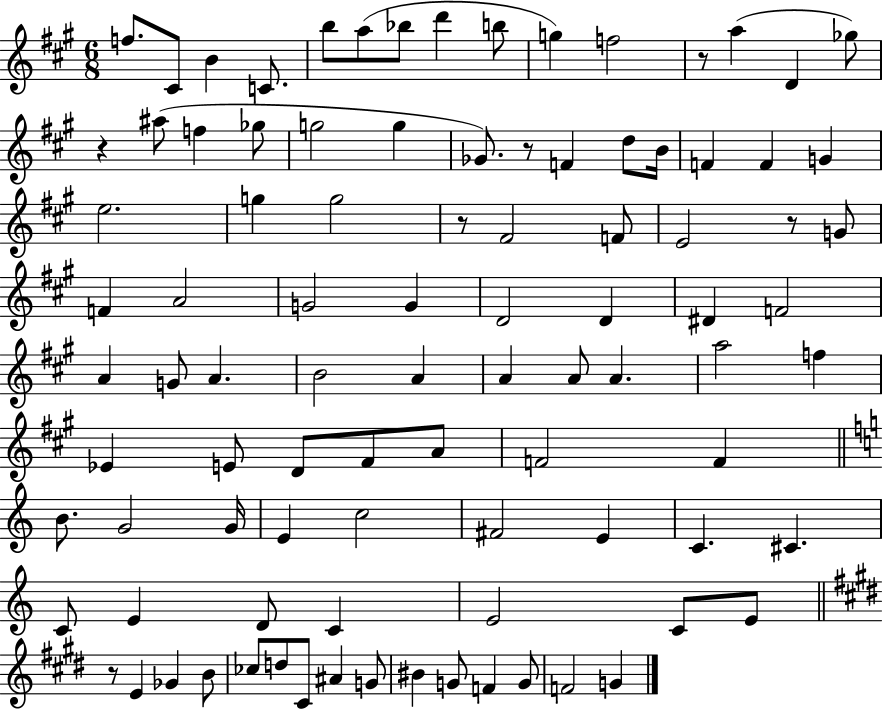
X:1
T:
M:6/8
L:1/8
K:A
=f3/2 C B2 =C3/2 | b (a _b d'2 =b | =g2) =f4 | z (a2 D2 _g) |
z2 (^a =f2 _g | =g4 =g2 | _G3/2) z =F2 d B/2 | =F2 =F2 =G2 |
e6 | =g2 =g4 | z F4 =F | E4 z =G |
=F2 A4 | =G4 =G2 | D4 D2 | ^D2 =F4 |
A2 =G A3 | B4 A2 | A2 A A3 | a4 =f2 |
_E2 =E D F A | =F4 =F2 ||
K:C
B3/2 G4 G/2 | E2 c4 | ^F4 E2 | C3 ^C3 |
C E2 D C2 | E4 C E ||
K:E
z E2 _G2 B | _c =d ^C ^A2 =G | ^B2 =G =F2 =G | =F4 =G2 |]